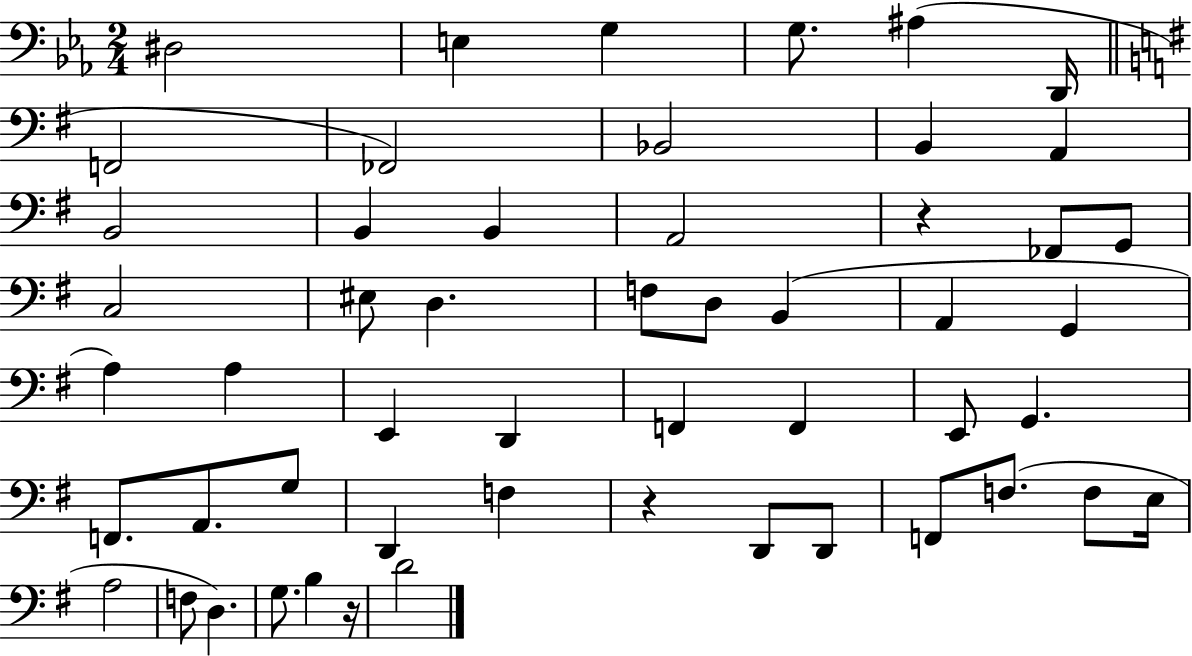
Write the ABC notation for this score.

X:1
T:
M:2/4
L:1/8
K:Eb clef=bass
^D,4 | =E,2 G,2 | G,3/2 (^A,2 D,,/2 ||
K:G clef=bass
=F,,4 | _F,,4) | _B,,4 | B,,2 A,,2 |
B,,4 | B,,2 B,,2 | A,,4 | z2 _F,, G,, |
C,4 | ^E, D,3 | =F, D, (B,,2 | A,,2 G,,2 |
A,2) A,2 | E,,2 D,,2 | =F,,2 =F,,2 | E,, G,,3 |
=F,,3/2 A,,3/2 G, | D,,2 =F,2 | z2 D,, D,, | =F,, (=F,3/2 =F, E,/2 |
A,4 | =F, D,3) | G,3/2 B,2 z/2 | D4 |]